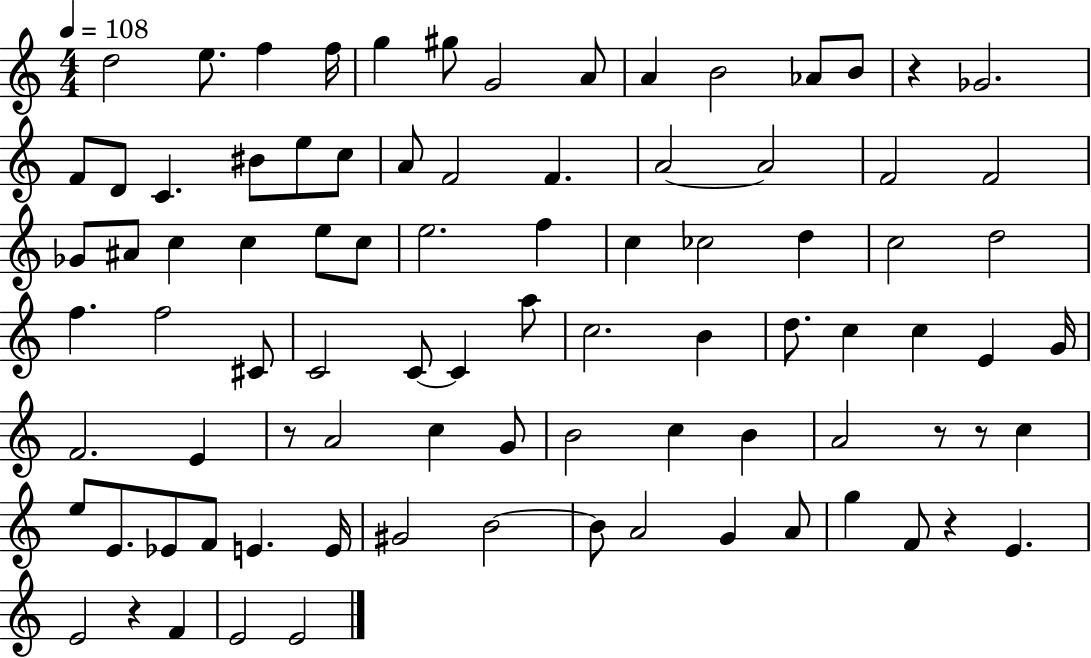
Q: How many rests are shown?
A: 6